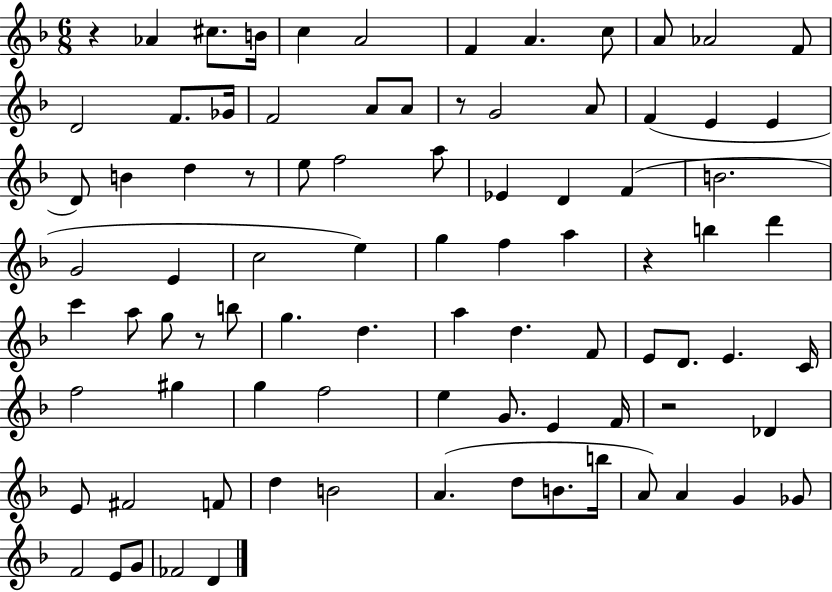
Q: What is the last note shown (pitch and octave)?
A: D4